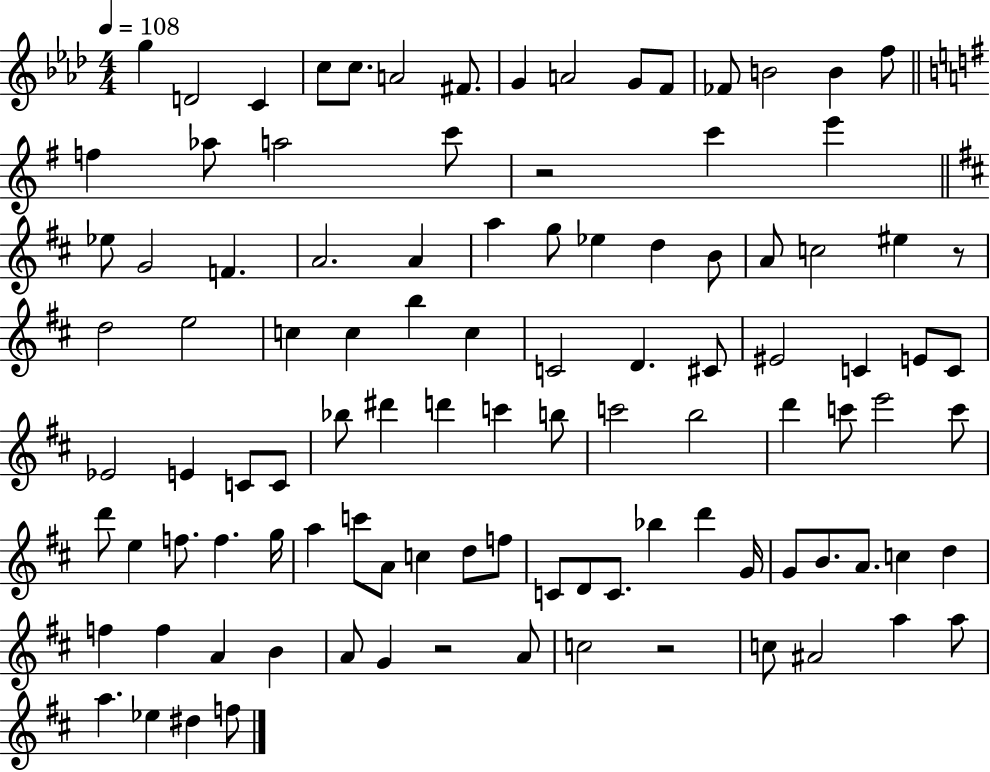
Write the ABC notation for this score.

X:1
T:
M:4/4
L:1/8
Q:1/4=108
K:Ab
g2 =D4 C2 | c c3/2 =A4 ^F3/2 | G2 =A4 G F | _F =B4 =B2 =f ||
K:G
=f2 _a =a4 c' | z4 c'2 e'2 ||
K:D
_e G4 =F3 | A6 A2 | a2 g _e2 d2 B | A =c4 ^e2 z |
d4 e4 | =c2 =c2 b2 =c2 | =C4 D3 ^C | ^E4 =C2 =E =C |
_E4 =E2 =C =C | _b ^d'2 =d'2 =c'2 =b | =c'4 b4 | d'2 =c' e'4 =c' |
d' e2 =f3/2 =f3 g/2 | a2 =c' A =c2 d =f | =C D =C3/2 _b2 d'2 G/2 | G B3/2 A3/2 =c2 d2 |
=f2 =f2 A2 B2 | A G2 z4 A | =c4 z4 | =c ^A4 =a2 =a |
a3 _e2 ^d2 =f |]